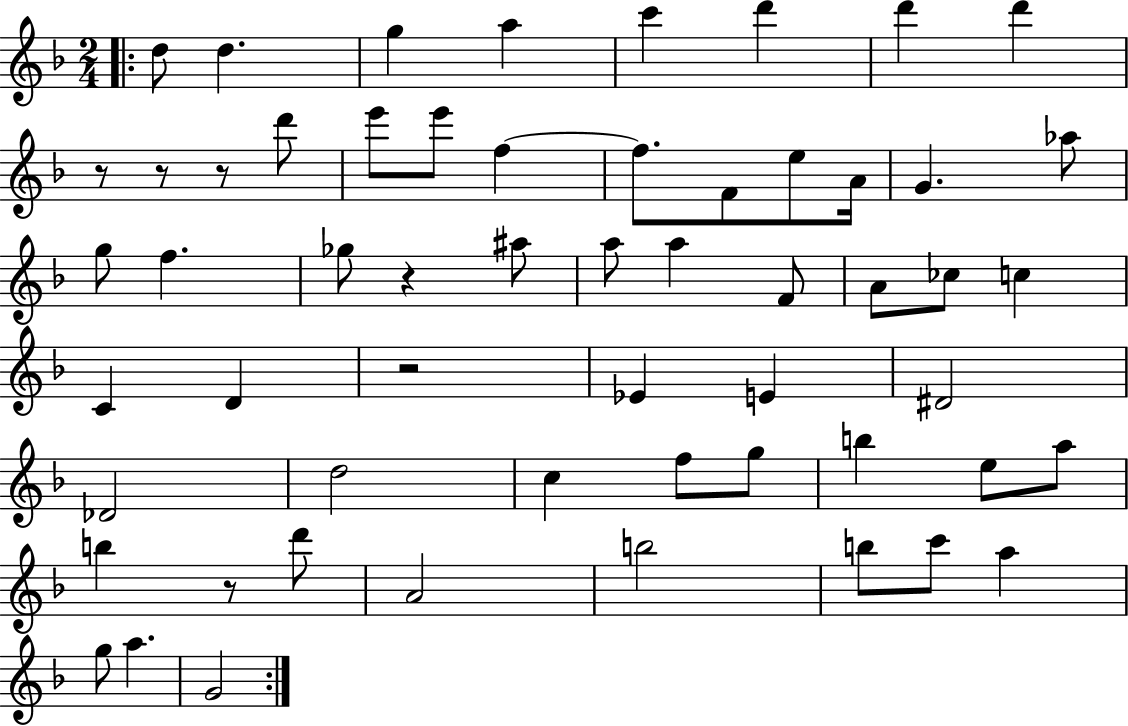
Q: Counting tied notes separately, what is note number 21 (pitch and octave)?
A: Gb5